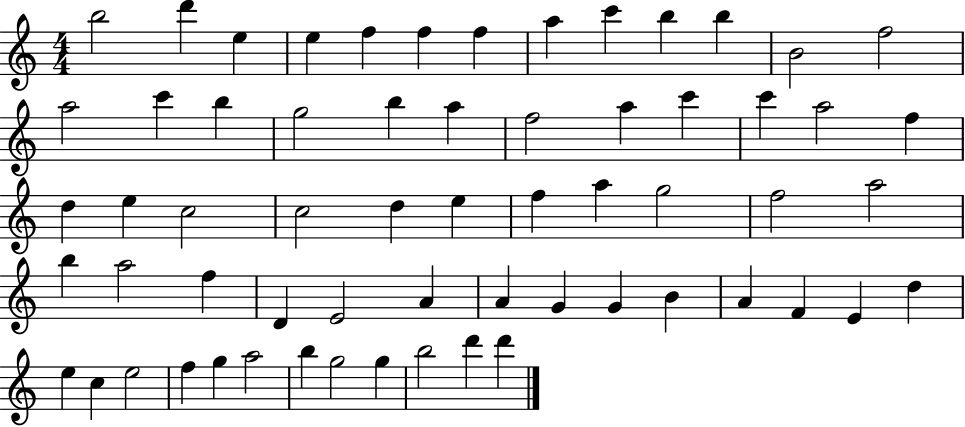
{
  \clef treble
  \numericTimeSignature
  \time 4/4
  \key c \major
  b''2 d'''4 e''4 | e''4 f''4 f''4 f''4 | a''4 c'''4 b''4 b''4 | b'2 f''2 | \break a''2 c'''4 b''4 | g''2 b''4 a''4 | f''2 a''4 c'''4 | c'''4 a''2 f''4 | \break d''4 e''4 c''2 | c''2 d''4 e''4 | f''4 a''4 g''2 | f''2 a''2 | \break b''4 a''2 f''4 | d'4 e'2 a'4 | a'4 g'4 g'4 b'4 | a'4 f'4 e'4 d''4 | \break e''4 c''4 e''2 | f''4 g''4 a''2 | b''4 g''2 g''4 | b''2 d'''4 d'''4 | \break \bar "|."
}